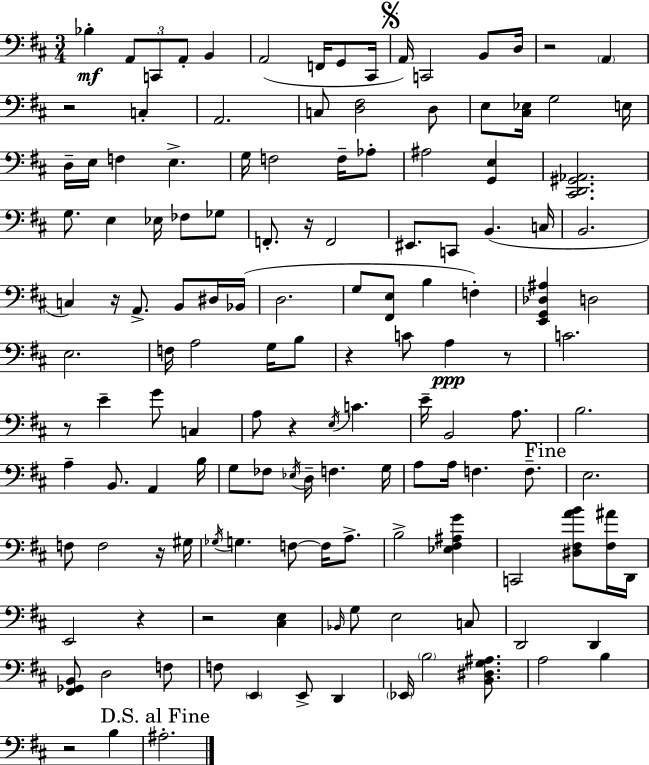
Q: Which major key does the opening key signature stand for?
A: D major